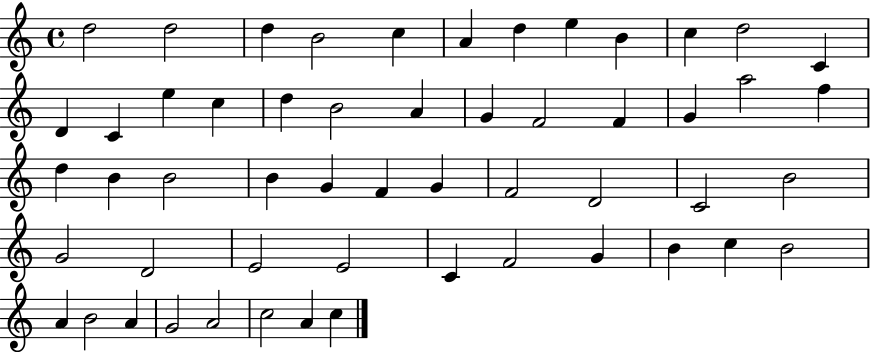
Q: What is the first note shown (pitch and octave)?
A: D5